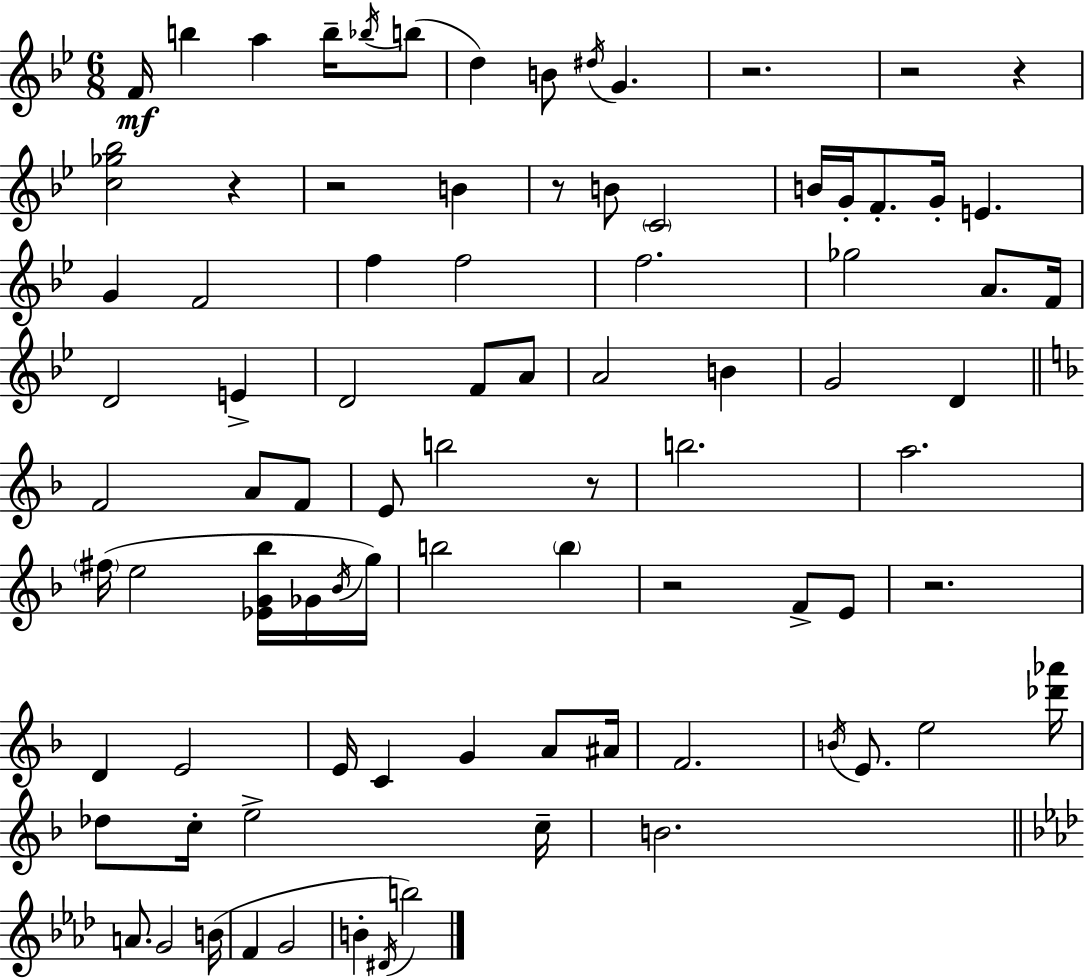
F4/s B5/q A5/q B5/s {Bb5/s} B5/e D5/q B4/e {D#5/s} G4/q. R/h. R/h R/q [C5,Gb5,Bb5]/h R/q R/h B4/q R/e B4/e C4/h B4/s G4/s F4/e. G4/s E4/q. G4/q F4/h F5/q F5/h F5/h. Gb5/h A4/e. F4/s D4/h E4/q D4/h F4/e A4/e A4/h B4/q G4/h D4/q F4/h A4/e F4/e E4/e B5/h R/e B5/h. A5/h. F#5/s E5/h [Eb4,G4,Bb5]/s Gb4/s {Bb4/s} G5/s B5/h B5/q R/h F4/e E4/e R/h. D4/q E4/h E4/s C4/q G4/q A4/e A#4/s F4/h. {B4/s} E4/e. E5/h [Db6,Ab6]/s Db5/e C5/s E5/h C5/s B4/h. A4/e. G4/h B4/s F4/q G4/h B4/q {D#4/s} B5/h